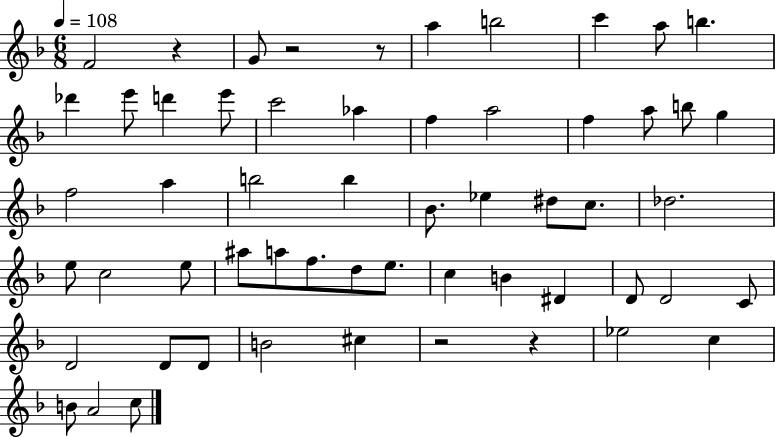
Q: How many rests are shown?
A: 5